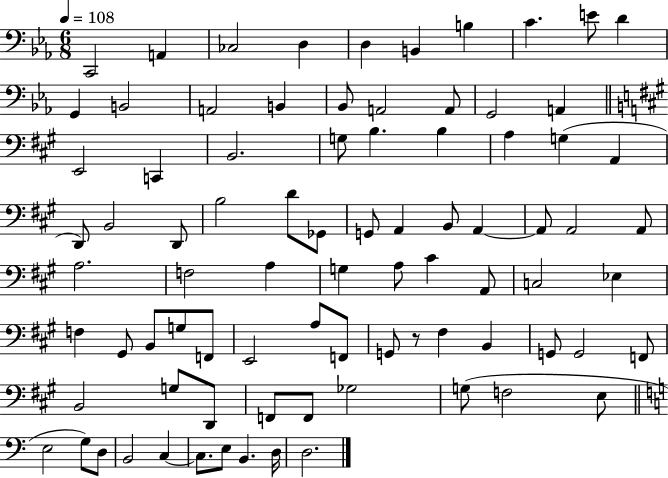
{
  \clef bass
  \numericTimeSignature
  \time 6/8
  \key ees \major
  \tempo 4 = 108
  c,2 a,4 | ces2 d4 | d4 b,4 b4 | c'4. e'8 d'4 | \break g,4 b,2 | a,2 b,4 | bes,8 a,2 a,8 | g,2 a,4 | \break \bar "||" \break \key a \major e,2 c,4 | b,2. | g8 b4. b4 | a4 g4( a,4 | \break d,8) b,2 d,8 | b2 d'8 ges,8 | g,8 a,4 b,8 a,4~ | a,8 a,2 a,8 | \break a2. | f2 a4 | g4 a8 cis'4 a,8 | c2 ees4 | \break f4 gis,8 b,8 g8 f,8 | e,2 a8 f,8 | g,8 r8 fis4 b,4 | g,8 g,2 f,8 | \break b,2 g8 d,8 | f,8 f,8 ges2 | g8( f2 e8 | \bar "||" \break \key a \minor e2 g8) d8 | b,2 c4~ | c8. e8 b,4. d16 | d2. | \break \bar "|."
}